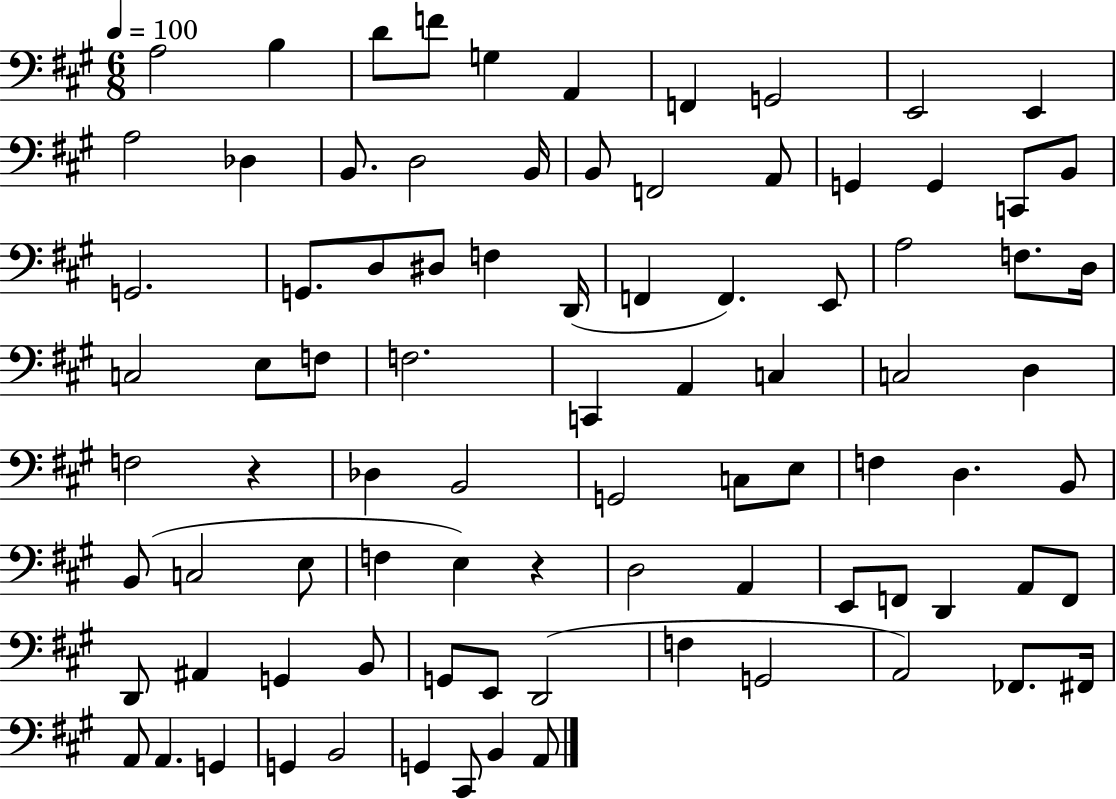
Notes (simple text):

A3/h B3/q D4/e F4/e G3/q A2/q F2/q G2/h E2/h E2/q A3/h Db3/q B2/e. D3/h B2/s B2/e F2/h A2/e G2/q G2/q C2/e B2/e G2/h. G2/e. D3/e D#3/e F3/q D2/s F2/q F2/q. E2/e A3/h F3/e. D3/s C3/h E3/e F3/e F3/h. C2/q A2/q C3/q C3/h D3/q F3/h R/q Db3/q B2/h G2/h C3/e E3/e F3/q D3/q. B2/e B2/e C3/h E3/e F3/q E3/q R/q D3/h A2/q E2/e F2/e D2/q A2/e F2/e D2/e A#2/q G2/q B2/e G2/e E2/e D2/h F3/q G2/h A2/h Fb2/e. F#2/s A2/e A2/q. G2/q G2/q B2/h G2/q C#2/e B2/q A2/e